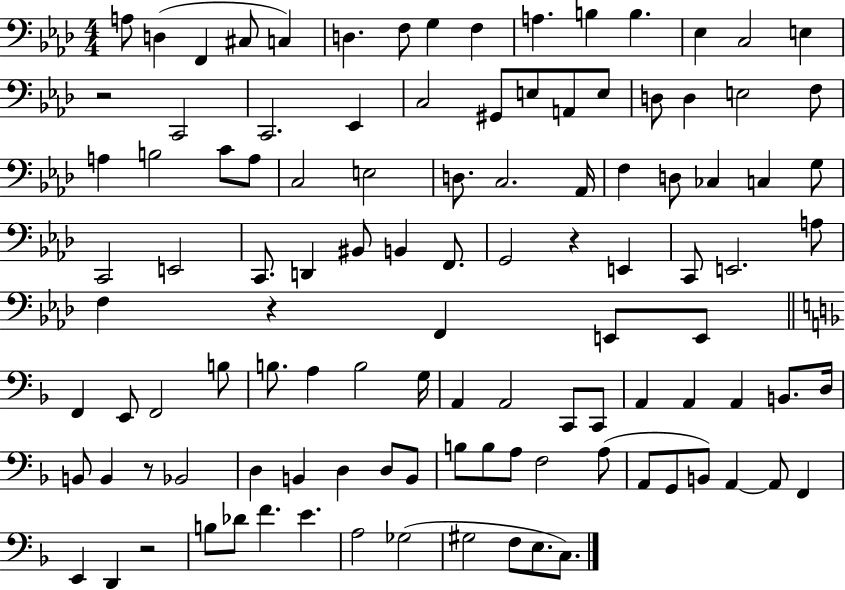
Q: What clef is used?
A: bass